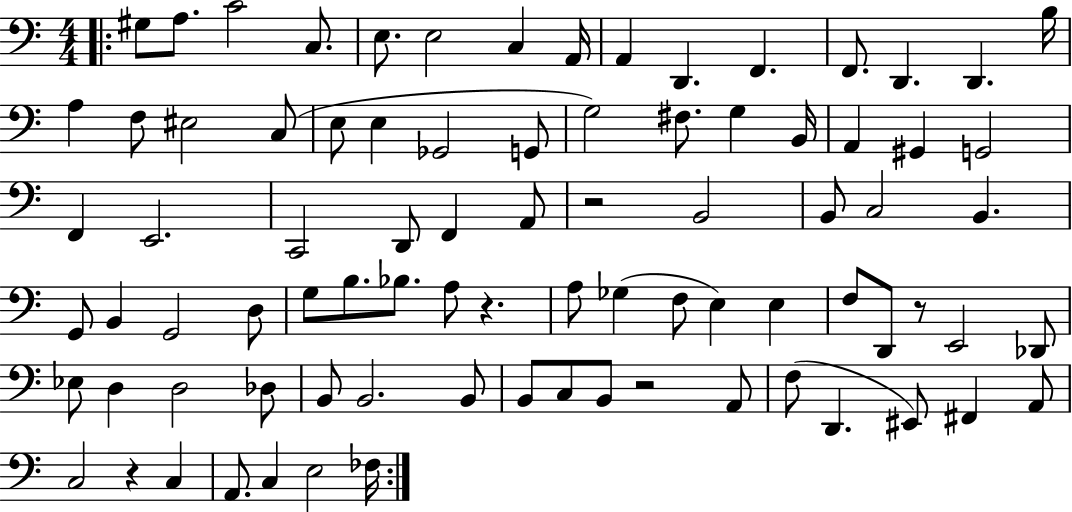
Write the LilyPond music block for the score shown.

{
  \clef bass
  \numericTimeSignature
  \time 4/4
  \key c \major
  \repeat volta 2 { \bar ".|:" gis8 a8. c'2 c8. | e8. e2 c4 a,16 | a,4 d,4. f,4. | f,8. d,4. d,4. b16 | \break a4 f8 eis2 c8( | e8 e4 ges,2 g,8 | g2) fis8. g4 b,16 | a,4 gis,4 g,2 | \break f,4 e,2. | c,2 d,8 f,4 a,8 | r2 b,2 | b,8 c2 b,4. | \break g,8 b,4 g,2 d8 | g8 b8. bes8. a8 r4. | a8 ges4( f8 e4) e4 | f8 d,8 r8 e,2 des,8 | \break ees8 d4 d2 des8 | b,8 b,2. b,8 | b,8 c8 b,8 r2 a,8 | f8( d,4. eis,8) fis,4 a,8 | \break c2 r4 c4 | a,8. c4 e2 fes16 | }
}